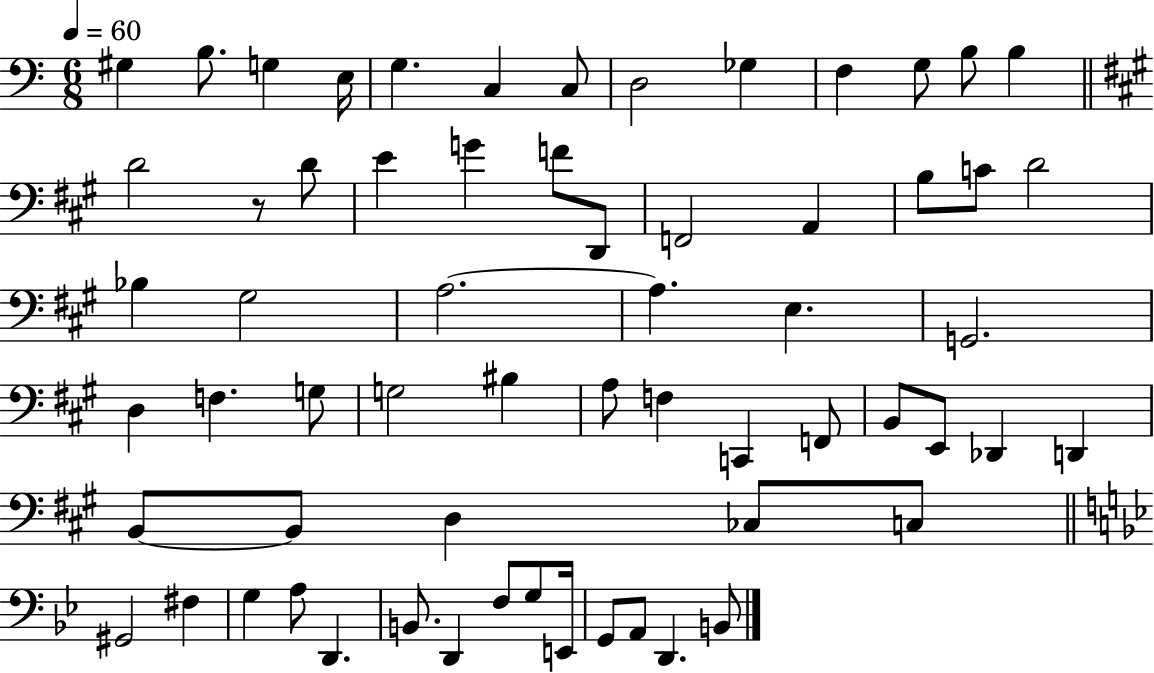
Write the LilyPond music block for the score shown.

{
  \clef bass
  \numericTimeSignature
  \time 6/8
  \key c \major
  \tempo 4 = 60
  gis4 b8. g4 e16 | g4. c4 c8 | d2 ges4 | f4 g8 b8 b4 | \break \bar "||" \break \key a \major d'2 r8 d'8 | e'4 g'4 f'8 d,8 | f,2 a,4 | b8 c'8 d'2 | \break bes4 gis2 | a2.~ | a4. e4. | g,2. | \break d4 f4. g8 | g2 bis4 | a8 f4 c,4 f,8 | b,8 e,8 des,4 d,4 | \break b,8~ b,8 d4 ces8 c8 | \bar "||" \break \key bes \major gis,2 fis4 | g4 a8 d,4. | b,8. d,4 f8 g8 e,16 | g,8 a,8 d,4. b,8 | \break \bar "|."
}